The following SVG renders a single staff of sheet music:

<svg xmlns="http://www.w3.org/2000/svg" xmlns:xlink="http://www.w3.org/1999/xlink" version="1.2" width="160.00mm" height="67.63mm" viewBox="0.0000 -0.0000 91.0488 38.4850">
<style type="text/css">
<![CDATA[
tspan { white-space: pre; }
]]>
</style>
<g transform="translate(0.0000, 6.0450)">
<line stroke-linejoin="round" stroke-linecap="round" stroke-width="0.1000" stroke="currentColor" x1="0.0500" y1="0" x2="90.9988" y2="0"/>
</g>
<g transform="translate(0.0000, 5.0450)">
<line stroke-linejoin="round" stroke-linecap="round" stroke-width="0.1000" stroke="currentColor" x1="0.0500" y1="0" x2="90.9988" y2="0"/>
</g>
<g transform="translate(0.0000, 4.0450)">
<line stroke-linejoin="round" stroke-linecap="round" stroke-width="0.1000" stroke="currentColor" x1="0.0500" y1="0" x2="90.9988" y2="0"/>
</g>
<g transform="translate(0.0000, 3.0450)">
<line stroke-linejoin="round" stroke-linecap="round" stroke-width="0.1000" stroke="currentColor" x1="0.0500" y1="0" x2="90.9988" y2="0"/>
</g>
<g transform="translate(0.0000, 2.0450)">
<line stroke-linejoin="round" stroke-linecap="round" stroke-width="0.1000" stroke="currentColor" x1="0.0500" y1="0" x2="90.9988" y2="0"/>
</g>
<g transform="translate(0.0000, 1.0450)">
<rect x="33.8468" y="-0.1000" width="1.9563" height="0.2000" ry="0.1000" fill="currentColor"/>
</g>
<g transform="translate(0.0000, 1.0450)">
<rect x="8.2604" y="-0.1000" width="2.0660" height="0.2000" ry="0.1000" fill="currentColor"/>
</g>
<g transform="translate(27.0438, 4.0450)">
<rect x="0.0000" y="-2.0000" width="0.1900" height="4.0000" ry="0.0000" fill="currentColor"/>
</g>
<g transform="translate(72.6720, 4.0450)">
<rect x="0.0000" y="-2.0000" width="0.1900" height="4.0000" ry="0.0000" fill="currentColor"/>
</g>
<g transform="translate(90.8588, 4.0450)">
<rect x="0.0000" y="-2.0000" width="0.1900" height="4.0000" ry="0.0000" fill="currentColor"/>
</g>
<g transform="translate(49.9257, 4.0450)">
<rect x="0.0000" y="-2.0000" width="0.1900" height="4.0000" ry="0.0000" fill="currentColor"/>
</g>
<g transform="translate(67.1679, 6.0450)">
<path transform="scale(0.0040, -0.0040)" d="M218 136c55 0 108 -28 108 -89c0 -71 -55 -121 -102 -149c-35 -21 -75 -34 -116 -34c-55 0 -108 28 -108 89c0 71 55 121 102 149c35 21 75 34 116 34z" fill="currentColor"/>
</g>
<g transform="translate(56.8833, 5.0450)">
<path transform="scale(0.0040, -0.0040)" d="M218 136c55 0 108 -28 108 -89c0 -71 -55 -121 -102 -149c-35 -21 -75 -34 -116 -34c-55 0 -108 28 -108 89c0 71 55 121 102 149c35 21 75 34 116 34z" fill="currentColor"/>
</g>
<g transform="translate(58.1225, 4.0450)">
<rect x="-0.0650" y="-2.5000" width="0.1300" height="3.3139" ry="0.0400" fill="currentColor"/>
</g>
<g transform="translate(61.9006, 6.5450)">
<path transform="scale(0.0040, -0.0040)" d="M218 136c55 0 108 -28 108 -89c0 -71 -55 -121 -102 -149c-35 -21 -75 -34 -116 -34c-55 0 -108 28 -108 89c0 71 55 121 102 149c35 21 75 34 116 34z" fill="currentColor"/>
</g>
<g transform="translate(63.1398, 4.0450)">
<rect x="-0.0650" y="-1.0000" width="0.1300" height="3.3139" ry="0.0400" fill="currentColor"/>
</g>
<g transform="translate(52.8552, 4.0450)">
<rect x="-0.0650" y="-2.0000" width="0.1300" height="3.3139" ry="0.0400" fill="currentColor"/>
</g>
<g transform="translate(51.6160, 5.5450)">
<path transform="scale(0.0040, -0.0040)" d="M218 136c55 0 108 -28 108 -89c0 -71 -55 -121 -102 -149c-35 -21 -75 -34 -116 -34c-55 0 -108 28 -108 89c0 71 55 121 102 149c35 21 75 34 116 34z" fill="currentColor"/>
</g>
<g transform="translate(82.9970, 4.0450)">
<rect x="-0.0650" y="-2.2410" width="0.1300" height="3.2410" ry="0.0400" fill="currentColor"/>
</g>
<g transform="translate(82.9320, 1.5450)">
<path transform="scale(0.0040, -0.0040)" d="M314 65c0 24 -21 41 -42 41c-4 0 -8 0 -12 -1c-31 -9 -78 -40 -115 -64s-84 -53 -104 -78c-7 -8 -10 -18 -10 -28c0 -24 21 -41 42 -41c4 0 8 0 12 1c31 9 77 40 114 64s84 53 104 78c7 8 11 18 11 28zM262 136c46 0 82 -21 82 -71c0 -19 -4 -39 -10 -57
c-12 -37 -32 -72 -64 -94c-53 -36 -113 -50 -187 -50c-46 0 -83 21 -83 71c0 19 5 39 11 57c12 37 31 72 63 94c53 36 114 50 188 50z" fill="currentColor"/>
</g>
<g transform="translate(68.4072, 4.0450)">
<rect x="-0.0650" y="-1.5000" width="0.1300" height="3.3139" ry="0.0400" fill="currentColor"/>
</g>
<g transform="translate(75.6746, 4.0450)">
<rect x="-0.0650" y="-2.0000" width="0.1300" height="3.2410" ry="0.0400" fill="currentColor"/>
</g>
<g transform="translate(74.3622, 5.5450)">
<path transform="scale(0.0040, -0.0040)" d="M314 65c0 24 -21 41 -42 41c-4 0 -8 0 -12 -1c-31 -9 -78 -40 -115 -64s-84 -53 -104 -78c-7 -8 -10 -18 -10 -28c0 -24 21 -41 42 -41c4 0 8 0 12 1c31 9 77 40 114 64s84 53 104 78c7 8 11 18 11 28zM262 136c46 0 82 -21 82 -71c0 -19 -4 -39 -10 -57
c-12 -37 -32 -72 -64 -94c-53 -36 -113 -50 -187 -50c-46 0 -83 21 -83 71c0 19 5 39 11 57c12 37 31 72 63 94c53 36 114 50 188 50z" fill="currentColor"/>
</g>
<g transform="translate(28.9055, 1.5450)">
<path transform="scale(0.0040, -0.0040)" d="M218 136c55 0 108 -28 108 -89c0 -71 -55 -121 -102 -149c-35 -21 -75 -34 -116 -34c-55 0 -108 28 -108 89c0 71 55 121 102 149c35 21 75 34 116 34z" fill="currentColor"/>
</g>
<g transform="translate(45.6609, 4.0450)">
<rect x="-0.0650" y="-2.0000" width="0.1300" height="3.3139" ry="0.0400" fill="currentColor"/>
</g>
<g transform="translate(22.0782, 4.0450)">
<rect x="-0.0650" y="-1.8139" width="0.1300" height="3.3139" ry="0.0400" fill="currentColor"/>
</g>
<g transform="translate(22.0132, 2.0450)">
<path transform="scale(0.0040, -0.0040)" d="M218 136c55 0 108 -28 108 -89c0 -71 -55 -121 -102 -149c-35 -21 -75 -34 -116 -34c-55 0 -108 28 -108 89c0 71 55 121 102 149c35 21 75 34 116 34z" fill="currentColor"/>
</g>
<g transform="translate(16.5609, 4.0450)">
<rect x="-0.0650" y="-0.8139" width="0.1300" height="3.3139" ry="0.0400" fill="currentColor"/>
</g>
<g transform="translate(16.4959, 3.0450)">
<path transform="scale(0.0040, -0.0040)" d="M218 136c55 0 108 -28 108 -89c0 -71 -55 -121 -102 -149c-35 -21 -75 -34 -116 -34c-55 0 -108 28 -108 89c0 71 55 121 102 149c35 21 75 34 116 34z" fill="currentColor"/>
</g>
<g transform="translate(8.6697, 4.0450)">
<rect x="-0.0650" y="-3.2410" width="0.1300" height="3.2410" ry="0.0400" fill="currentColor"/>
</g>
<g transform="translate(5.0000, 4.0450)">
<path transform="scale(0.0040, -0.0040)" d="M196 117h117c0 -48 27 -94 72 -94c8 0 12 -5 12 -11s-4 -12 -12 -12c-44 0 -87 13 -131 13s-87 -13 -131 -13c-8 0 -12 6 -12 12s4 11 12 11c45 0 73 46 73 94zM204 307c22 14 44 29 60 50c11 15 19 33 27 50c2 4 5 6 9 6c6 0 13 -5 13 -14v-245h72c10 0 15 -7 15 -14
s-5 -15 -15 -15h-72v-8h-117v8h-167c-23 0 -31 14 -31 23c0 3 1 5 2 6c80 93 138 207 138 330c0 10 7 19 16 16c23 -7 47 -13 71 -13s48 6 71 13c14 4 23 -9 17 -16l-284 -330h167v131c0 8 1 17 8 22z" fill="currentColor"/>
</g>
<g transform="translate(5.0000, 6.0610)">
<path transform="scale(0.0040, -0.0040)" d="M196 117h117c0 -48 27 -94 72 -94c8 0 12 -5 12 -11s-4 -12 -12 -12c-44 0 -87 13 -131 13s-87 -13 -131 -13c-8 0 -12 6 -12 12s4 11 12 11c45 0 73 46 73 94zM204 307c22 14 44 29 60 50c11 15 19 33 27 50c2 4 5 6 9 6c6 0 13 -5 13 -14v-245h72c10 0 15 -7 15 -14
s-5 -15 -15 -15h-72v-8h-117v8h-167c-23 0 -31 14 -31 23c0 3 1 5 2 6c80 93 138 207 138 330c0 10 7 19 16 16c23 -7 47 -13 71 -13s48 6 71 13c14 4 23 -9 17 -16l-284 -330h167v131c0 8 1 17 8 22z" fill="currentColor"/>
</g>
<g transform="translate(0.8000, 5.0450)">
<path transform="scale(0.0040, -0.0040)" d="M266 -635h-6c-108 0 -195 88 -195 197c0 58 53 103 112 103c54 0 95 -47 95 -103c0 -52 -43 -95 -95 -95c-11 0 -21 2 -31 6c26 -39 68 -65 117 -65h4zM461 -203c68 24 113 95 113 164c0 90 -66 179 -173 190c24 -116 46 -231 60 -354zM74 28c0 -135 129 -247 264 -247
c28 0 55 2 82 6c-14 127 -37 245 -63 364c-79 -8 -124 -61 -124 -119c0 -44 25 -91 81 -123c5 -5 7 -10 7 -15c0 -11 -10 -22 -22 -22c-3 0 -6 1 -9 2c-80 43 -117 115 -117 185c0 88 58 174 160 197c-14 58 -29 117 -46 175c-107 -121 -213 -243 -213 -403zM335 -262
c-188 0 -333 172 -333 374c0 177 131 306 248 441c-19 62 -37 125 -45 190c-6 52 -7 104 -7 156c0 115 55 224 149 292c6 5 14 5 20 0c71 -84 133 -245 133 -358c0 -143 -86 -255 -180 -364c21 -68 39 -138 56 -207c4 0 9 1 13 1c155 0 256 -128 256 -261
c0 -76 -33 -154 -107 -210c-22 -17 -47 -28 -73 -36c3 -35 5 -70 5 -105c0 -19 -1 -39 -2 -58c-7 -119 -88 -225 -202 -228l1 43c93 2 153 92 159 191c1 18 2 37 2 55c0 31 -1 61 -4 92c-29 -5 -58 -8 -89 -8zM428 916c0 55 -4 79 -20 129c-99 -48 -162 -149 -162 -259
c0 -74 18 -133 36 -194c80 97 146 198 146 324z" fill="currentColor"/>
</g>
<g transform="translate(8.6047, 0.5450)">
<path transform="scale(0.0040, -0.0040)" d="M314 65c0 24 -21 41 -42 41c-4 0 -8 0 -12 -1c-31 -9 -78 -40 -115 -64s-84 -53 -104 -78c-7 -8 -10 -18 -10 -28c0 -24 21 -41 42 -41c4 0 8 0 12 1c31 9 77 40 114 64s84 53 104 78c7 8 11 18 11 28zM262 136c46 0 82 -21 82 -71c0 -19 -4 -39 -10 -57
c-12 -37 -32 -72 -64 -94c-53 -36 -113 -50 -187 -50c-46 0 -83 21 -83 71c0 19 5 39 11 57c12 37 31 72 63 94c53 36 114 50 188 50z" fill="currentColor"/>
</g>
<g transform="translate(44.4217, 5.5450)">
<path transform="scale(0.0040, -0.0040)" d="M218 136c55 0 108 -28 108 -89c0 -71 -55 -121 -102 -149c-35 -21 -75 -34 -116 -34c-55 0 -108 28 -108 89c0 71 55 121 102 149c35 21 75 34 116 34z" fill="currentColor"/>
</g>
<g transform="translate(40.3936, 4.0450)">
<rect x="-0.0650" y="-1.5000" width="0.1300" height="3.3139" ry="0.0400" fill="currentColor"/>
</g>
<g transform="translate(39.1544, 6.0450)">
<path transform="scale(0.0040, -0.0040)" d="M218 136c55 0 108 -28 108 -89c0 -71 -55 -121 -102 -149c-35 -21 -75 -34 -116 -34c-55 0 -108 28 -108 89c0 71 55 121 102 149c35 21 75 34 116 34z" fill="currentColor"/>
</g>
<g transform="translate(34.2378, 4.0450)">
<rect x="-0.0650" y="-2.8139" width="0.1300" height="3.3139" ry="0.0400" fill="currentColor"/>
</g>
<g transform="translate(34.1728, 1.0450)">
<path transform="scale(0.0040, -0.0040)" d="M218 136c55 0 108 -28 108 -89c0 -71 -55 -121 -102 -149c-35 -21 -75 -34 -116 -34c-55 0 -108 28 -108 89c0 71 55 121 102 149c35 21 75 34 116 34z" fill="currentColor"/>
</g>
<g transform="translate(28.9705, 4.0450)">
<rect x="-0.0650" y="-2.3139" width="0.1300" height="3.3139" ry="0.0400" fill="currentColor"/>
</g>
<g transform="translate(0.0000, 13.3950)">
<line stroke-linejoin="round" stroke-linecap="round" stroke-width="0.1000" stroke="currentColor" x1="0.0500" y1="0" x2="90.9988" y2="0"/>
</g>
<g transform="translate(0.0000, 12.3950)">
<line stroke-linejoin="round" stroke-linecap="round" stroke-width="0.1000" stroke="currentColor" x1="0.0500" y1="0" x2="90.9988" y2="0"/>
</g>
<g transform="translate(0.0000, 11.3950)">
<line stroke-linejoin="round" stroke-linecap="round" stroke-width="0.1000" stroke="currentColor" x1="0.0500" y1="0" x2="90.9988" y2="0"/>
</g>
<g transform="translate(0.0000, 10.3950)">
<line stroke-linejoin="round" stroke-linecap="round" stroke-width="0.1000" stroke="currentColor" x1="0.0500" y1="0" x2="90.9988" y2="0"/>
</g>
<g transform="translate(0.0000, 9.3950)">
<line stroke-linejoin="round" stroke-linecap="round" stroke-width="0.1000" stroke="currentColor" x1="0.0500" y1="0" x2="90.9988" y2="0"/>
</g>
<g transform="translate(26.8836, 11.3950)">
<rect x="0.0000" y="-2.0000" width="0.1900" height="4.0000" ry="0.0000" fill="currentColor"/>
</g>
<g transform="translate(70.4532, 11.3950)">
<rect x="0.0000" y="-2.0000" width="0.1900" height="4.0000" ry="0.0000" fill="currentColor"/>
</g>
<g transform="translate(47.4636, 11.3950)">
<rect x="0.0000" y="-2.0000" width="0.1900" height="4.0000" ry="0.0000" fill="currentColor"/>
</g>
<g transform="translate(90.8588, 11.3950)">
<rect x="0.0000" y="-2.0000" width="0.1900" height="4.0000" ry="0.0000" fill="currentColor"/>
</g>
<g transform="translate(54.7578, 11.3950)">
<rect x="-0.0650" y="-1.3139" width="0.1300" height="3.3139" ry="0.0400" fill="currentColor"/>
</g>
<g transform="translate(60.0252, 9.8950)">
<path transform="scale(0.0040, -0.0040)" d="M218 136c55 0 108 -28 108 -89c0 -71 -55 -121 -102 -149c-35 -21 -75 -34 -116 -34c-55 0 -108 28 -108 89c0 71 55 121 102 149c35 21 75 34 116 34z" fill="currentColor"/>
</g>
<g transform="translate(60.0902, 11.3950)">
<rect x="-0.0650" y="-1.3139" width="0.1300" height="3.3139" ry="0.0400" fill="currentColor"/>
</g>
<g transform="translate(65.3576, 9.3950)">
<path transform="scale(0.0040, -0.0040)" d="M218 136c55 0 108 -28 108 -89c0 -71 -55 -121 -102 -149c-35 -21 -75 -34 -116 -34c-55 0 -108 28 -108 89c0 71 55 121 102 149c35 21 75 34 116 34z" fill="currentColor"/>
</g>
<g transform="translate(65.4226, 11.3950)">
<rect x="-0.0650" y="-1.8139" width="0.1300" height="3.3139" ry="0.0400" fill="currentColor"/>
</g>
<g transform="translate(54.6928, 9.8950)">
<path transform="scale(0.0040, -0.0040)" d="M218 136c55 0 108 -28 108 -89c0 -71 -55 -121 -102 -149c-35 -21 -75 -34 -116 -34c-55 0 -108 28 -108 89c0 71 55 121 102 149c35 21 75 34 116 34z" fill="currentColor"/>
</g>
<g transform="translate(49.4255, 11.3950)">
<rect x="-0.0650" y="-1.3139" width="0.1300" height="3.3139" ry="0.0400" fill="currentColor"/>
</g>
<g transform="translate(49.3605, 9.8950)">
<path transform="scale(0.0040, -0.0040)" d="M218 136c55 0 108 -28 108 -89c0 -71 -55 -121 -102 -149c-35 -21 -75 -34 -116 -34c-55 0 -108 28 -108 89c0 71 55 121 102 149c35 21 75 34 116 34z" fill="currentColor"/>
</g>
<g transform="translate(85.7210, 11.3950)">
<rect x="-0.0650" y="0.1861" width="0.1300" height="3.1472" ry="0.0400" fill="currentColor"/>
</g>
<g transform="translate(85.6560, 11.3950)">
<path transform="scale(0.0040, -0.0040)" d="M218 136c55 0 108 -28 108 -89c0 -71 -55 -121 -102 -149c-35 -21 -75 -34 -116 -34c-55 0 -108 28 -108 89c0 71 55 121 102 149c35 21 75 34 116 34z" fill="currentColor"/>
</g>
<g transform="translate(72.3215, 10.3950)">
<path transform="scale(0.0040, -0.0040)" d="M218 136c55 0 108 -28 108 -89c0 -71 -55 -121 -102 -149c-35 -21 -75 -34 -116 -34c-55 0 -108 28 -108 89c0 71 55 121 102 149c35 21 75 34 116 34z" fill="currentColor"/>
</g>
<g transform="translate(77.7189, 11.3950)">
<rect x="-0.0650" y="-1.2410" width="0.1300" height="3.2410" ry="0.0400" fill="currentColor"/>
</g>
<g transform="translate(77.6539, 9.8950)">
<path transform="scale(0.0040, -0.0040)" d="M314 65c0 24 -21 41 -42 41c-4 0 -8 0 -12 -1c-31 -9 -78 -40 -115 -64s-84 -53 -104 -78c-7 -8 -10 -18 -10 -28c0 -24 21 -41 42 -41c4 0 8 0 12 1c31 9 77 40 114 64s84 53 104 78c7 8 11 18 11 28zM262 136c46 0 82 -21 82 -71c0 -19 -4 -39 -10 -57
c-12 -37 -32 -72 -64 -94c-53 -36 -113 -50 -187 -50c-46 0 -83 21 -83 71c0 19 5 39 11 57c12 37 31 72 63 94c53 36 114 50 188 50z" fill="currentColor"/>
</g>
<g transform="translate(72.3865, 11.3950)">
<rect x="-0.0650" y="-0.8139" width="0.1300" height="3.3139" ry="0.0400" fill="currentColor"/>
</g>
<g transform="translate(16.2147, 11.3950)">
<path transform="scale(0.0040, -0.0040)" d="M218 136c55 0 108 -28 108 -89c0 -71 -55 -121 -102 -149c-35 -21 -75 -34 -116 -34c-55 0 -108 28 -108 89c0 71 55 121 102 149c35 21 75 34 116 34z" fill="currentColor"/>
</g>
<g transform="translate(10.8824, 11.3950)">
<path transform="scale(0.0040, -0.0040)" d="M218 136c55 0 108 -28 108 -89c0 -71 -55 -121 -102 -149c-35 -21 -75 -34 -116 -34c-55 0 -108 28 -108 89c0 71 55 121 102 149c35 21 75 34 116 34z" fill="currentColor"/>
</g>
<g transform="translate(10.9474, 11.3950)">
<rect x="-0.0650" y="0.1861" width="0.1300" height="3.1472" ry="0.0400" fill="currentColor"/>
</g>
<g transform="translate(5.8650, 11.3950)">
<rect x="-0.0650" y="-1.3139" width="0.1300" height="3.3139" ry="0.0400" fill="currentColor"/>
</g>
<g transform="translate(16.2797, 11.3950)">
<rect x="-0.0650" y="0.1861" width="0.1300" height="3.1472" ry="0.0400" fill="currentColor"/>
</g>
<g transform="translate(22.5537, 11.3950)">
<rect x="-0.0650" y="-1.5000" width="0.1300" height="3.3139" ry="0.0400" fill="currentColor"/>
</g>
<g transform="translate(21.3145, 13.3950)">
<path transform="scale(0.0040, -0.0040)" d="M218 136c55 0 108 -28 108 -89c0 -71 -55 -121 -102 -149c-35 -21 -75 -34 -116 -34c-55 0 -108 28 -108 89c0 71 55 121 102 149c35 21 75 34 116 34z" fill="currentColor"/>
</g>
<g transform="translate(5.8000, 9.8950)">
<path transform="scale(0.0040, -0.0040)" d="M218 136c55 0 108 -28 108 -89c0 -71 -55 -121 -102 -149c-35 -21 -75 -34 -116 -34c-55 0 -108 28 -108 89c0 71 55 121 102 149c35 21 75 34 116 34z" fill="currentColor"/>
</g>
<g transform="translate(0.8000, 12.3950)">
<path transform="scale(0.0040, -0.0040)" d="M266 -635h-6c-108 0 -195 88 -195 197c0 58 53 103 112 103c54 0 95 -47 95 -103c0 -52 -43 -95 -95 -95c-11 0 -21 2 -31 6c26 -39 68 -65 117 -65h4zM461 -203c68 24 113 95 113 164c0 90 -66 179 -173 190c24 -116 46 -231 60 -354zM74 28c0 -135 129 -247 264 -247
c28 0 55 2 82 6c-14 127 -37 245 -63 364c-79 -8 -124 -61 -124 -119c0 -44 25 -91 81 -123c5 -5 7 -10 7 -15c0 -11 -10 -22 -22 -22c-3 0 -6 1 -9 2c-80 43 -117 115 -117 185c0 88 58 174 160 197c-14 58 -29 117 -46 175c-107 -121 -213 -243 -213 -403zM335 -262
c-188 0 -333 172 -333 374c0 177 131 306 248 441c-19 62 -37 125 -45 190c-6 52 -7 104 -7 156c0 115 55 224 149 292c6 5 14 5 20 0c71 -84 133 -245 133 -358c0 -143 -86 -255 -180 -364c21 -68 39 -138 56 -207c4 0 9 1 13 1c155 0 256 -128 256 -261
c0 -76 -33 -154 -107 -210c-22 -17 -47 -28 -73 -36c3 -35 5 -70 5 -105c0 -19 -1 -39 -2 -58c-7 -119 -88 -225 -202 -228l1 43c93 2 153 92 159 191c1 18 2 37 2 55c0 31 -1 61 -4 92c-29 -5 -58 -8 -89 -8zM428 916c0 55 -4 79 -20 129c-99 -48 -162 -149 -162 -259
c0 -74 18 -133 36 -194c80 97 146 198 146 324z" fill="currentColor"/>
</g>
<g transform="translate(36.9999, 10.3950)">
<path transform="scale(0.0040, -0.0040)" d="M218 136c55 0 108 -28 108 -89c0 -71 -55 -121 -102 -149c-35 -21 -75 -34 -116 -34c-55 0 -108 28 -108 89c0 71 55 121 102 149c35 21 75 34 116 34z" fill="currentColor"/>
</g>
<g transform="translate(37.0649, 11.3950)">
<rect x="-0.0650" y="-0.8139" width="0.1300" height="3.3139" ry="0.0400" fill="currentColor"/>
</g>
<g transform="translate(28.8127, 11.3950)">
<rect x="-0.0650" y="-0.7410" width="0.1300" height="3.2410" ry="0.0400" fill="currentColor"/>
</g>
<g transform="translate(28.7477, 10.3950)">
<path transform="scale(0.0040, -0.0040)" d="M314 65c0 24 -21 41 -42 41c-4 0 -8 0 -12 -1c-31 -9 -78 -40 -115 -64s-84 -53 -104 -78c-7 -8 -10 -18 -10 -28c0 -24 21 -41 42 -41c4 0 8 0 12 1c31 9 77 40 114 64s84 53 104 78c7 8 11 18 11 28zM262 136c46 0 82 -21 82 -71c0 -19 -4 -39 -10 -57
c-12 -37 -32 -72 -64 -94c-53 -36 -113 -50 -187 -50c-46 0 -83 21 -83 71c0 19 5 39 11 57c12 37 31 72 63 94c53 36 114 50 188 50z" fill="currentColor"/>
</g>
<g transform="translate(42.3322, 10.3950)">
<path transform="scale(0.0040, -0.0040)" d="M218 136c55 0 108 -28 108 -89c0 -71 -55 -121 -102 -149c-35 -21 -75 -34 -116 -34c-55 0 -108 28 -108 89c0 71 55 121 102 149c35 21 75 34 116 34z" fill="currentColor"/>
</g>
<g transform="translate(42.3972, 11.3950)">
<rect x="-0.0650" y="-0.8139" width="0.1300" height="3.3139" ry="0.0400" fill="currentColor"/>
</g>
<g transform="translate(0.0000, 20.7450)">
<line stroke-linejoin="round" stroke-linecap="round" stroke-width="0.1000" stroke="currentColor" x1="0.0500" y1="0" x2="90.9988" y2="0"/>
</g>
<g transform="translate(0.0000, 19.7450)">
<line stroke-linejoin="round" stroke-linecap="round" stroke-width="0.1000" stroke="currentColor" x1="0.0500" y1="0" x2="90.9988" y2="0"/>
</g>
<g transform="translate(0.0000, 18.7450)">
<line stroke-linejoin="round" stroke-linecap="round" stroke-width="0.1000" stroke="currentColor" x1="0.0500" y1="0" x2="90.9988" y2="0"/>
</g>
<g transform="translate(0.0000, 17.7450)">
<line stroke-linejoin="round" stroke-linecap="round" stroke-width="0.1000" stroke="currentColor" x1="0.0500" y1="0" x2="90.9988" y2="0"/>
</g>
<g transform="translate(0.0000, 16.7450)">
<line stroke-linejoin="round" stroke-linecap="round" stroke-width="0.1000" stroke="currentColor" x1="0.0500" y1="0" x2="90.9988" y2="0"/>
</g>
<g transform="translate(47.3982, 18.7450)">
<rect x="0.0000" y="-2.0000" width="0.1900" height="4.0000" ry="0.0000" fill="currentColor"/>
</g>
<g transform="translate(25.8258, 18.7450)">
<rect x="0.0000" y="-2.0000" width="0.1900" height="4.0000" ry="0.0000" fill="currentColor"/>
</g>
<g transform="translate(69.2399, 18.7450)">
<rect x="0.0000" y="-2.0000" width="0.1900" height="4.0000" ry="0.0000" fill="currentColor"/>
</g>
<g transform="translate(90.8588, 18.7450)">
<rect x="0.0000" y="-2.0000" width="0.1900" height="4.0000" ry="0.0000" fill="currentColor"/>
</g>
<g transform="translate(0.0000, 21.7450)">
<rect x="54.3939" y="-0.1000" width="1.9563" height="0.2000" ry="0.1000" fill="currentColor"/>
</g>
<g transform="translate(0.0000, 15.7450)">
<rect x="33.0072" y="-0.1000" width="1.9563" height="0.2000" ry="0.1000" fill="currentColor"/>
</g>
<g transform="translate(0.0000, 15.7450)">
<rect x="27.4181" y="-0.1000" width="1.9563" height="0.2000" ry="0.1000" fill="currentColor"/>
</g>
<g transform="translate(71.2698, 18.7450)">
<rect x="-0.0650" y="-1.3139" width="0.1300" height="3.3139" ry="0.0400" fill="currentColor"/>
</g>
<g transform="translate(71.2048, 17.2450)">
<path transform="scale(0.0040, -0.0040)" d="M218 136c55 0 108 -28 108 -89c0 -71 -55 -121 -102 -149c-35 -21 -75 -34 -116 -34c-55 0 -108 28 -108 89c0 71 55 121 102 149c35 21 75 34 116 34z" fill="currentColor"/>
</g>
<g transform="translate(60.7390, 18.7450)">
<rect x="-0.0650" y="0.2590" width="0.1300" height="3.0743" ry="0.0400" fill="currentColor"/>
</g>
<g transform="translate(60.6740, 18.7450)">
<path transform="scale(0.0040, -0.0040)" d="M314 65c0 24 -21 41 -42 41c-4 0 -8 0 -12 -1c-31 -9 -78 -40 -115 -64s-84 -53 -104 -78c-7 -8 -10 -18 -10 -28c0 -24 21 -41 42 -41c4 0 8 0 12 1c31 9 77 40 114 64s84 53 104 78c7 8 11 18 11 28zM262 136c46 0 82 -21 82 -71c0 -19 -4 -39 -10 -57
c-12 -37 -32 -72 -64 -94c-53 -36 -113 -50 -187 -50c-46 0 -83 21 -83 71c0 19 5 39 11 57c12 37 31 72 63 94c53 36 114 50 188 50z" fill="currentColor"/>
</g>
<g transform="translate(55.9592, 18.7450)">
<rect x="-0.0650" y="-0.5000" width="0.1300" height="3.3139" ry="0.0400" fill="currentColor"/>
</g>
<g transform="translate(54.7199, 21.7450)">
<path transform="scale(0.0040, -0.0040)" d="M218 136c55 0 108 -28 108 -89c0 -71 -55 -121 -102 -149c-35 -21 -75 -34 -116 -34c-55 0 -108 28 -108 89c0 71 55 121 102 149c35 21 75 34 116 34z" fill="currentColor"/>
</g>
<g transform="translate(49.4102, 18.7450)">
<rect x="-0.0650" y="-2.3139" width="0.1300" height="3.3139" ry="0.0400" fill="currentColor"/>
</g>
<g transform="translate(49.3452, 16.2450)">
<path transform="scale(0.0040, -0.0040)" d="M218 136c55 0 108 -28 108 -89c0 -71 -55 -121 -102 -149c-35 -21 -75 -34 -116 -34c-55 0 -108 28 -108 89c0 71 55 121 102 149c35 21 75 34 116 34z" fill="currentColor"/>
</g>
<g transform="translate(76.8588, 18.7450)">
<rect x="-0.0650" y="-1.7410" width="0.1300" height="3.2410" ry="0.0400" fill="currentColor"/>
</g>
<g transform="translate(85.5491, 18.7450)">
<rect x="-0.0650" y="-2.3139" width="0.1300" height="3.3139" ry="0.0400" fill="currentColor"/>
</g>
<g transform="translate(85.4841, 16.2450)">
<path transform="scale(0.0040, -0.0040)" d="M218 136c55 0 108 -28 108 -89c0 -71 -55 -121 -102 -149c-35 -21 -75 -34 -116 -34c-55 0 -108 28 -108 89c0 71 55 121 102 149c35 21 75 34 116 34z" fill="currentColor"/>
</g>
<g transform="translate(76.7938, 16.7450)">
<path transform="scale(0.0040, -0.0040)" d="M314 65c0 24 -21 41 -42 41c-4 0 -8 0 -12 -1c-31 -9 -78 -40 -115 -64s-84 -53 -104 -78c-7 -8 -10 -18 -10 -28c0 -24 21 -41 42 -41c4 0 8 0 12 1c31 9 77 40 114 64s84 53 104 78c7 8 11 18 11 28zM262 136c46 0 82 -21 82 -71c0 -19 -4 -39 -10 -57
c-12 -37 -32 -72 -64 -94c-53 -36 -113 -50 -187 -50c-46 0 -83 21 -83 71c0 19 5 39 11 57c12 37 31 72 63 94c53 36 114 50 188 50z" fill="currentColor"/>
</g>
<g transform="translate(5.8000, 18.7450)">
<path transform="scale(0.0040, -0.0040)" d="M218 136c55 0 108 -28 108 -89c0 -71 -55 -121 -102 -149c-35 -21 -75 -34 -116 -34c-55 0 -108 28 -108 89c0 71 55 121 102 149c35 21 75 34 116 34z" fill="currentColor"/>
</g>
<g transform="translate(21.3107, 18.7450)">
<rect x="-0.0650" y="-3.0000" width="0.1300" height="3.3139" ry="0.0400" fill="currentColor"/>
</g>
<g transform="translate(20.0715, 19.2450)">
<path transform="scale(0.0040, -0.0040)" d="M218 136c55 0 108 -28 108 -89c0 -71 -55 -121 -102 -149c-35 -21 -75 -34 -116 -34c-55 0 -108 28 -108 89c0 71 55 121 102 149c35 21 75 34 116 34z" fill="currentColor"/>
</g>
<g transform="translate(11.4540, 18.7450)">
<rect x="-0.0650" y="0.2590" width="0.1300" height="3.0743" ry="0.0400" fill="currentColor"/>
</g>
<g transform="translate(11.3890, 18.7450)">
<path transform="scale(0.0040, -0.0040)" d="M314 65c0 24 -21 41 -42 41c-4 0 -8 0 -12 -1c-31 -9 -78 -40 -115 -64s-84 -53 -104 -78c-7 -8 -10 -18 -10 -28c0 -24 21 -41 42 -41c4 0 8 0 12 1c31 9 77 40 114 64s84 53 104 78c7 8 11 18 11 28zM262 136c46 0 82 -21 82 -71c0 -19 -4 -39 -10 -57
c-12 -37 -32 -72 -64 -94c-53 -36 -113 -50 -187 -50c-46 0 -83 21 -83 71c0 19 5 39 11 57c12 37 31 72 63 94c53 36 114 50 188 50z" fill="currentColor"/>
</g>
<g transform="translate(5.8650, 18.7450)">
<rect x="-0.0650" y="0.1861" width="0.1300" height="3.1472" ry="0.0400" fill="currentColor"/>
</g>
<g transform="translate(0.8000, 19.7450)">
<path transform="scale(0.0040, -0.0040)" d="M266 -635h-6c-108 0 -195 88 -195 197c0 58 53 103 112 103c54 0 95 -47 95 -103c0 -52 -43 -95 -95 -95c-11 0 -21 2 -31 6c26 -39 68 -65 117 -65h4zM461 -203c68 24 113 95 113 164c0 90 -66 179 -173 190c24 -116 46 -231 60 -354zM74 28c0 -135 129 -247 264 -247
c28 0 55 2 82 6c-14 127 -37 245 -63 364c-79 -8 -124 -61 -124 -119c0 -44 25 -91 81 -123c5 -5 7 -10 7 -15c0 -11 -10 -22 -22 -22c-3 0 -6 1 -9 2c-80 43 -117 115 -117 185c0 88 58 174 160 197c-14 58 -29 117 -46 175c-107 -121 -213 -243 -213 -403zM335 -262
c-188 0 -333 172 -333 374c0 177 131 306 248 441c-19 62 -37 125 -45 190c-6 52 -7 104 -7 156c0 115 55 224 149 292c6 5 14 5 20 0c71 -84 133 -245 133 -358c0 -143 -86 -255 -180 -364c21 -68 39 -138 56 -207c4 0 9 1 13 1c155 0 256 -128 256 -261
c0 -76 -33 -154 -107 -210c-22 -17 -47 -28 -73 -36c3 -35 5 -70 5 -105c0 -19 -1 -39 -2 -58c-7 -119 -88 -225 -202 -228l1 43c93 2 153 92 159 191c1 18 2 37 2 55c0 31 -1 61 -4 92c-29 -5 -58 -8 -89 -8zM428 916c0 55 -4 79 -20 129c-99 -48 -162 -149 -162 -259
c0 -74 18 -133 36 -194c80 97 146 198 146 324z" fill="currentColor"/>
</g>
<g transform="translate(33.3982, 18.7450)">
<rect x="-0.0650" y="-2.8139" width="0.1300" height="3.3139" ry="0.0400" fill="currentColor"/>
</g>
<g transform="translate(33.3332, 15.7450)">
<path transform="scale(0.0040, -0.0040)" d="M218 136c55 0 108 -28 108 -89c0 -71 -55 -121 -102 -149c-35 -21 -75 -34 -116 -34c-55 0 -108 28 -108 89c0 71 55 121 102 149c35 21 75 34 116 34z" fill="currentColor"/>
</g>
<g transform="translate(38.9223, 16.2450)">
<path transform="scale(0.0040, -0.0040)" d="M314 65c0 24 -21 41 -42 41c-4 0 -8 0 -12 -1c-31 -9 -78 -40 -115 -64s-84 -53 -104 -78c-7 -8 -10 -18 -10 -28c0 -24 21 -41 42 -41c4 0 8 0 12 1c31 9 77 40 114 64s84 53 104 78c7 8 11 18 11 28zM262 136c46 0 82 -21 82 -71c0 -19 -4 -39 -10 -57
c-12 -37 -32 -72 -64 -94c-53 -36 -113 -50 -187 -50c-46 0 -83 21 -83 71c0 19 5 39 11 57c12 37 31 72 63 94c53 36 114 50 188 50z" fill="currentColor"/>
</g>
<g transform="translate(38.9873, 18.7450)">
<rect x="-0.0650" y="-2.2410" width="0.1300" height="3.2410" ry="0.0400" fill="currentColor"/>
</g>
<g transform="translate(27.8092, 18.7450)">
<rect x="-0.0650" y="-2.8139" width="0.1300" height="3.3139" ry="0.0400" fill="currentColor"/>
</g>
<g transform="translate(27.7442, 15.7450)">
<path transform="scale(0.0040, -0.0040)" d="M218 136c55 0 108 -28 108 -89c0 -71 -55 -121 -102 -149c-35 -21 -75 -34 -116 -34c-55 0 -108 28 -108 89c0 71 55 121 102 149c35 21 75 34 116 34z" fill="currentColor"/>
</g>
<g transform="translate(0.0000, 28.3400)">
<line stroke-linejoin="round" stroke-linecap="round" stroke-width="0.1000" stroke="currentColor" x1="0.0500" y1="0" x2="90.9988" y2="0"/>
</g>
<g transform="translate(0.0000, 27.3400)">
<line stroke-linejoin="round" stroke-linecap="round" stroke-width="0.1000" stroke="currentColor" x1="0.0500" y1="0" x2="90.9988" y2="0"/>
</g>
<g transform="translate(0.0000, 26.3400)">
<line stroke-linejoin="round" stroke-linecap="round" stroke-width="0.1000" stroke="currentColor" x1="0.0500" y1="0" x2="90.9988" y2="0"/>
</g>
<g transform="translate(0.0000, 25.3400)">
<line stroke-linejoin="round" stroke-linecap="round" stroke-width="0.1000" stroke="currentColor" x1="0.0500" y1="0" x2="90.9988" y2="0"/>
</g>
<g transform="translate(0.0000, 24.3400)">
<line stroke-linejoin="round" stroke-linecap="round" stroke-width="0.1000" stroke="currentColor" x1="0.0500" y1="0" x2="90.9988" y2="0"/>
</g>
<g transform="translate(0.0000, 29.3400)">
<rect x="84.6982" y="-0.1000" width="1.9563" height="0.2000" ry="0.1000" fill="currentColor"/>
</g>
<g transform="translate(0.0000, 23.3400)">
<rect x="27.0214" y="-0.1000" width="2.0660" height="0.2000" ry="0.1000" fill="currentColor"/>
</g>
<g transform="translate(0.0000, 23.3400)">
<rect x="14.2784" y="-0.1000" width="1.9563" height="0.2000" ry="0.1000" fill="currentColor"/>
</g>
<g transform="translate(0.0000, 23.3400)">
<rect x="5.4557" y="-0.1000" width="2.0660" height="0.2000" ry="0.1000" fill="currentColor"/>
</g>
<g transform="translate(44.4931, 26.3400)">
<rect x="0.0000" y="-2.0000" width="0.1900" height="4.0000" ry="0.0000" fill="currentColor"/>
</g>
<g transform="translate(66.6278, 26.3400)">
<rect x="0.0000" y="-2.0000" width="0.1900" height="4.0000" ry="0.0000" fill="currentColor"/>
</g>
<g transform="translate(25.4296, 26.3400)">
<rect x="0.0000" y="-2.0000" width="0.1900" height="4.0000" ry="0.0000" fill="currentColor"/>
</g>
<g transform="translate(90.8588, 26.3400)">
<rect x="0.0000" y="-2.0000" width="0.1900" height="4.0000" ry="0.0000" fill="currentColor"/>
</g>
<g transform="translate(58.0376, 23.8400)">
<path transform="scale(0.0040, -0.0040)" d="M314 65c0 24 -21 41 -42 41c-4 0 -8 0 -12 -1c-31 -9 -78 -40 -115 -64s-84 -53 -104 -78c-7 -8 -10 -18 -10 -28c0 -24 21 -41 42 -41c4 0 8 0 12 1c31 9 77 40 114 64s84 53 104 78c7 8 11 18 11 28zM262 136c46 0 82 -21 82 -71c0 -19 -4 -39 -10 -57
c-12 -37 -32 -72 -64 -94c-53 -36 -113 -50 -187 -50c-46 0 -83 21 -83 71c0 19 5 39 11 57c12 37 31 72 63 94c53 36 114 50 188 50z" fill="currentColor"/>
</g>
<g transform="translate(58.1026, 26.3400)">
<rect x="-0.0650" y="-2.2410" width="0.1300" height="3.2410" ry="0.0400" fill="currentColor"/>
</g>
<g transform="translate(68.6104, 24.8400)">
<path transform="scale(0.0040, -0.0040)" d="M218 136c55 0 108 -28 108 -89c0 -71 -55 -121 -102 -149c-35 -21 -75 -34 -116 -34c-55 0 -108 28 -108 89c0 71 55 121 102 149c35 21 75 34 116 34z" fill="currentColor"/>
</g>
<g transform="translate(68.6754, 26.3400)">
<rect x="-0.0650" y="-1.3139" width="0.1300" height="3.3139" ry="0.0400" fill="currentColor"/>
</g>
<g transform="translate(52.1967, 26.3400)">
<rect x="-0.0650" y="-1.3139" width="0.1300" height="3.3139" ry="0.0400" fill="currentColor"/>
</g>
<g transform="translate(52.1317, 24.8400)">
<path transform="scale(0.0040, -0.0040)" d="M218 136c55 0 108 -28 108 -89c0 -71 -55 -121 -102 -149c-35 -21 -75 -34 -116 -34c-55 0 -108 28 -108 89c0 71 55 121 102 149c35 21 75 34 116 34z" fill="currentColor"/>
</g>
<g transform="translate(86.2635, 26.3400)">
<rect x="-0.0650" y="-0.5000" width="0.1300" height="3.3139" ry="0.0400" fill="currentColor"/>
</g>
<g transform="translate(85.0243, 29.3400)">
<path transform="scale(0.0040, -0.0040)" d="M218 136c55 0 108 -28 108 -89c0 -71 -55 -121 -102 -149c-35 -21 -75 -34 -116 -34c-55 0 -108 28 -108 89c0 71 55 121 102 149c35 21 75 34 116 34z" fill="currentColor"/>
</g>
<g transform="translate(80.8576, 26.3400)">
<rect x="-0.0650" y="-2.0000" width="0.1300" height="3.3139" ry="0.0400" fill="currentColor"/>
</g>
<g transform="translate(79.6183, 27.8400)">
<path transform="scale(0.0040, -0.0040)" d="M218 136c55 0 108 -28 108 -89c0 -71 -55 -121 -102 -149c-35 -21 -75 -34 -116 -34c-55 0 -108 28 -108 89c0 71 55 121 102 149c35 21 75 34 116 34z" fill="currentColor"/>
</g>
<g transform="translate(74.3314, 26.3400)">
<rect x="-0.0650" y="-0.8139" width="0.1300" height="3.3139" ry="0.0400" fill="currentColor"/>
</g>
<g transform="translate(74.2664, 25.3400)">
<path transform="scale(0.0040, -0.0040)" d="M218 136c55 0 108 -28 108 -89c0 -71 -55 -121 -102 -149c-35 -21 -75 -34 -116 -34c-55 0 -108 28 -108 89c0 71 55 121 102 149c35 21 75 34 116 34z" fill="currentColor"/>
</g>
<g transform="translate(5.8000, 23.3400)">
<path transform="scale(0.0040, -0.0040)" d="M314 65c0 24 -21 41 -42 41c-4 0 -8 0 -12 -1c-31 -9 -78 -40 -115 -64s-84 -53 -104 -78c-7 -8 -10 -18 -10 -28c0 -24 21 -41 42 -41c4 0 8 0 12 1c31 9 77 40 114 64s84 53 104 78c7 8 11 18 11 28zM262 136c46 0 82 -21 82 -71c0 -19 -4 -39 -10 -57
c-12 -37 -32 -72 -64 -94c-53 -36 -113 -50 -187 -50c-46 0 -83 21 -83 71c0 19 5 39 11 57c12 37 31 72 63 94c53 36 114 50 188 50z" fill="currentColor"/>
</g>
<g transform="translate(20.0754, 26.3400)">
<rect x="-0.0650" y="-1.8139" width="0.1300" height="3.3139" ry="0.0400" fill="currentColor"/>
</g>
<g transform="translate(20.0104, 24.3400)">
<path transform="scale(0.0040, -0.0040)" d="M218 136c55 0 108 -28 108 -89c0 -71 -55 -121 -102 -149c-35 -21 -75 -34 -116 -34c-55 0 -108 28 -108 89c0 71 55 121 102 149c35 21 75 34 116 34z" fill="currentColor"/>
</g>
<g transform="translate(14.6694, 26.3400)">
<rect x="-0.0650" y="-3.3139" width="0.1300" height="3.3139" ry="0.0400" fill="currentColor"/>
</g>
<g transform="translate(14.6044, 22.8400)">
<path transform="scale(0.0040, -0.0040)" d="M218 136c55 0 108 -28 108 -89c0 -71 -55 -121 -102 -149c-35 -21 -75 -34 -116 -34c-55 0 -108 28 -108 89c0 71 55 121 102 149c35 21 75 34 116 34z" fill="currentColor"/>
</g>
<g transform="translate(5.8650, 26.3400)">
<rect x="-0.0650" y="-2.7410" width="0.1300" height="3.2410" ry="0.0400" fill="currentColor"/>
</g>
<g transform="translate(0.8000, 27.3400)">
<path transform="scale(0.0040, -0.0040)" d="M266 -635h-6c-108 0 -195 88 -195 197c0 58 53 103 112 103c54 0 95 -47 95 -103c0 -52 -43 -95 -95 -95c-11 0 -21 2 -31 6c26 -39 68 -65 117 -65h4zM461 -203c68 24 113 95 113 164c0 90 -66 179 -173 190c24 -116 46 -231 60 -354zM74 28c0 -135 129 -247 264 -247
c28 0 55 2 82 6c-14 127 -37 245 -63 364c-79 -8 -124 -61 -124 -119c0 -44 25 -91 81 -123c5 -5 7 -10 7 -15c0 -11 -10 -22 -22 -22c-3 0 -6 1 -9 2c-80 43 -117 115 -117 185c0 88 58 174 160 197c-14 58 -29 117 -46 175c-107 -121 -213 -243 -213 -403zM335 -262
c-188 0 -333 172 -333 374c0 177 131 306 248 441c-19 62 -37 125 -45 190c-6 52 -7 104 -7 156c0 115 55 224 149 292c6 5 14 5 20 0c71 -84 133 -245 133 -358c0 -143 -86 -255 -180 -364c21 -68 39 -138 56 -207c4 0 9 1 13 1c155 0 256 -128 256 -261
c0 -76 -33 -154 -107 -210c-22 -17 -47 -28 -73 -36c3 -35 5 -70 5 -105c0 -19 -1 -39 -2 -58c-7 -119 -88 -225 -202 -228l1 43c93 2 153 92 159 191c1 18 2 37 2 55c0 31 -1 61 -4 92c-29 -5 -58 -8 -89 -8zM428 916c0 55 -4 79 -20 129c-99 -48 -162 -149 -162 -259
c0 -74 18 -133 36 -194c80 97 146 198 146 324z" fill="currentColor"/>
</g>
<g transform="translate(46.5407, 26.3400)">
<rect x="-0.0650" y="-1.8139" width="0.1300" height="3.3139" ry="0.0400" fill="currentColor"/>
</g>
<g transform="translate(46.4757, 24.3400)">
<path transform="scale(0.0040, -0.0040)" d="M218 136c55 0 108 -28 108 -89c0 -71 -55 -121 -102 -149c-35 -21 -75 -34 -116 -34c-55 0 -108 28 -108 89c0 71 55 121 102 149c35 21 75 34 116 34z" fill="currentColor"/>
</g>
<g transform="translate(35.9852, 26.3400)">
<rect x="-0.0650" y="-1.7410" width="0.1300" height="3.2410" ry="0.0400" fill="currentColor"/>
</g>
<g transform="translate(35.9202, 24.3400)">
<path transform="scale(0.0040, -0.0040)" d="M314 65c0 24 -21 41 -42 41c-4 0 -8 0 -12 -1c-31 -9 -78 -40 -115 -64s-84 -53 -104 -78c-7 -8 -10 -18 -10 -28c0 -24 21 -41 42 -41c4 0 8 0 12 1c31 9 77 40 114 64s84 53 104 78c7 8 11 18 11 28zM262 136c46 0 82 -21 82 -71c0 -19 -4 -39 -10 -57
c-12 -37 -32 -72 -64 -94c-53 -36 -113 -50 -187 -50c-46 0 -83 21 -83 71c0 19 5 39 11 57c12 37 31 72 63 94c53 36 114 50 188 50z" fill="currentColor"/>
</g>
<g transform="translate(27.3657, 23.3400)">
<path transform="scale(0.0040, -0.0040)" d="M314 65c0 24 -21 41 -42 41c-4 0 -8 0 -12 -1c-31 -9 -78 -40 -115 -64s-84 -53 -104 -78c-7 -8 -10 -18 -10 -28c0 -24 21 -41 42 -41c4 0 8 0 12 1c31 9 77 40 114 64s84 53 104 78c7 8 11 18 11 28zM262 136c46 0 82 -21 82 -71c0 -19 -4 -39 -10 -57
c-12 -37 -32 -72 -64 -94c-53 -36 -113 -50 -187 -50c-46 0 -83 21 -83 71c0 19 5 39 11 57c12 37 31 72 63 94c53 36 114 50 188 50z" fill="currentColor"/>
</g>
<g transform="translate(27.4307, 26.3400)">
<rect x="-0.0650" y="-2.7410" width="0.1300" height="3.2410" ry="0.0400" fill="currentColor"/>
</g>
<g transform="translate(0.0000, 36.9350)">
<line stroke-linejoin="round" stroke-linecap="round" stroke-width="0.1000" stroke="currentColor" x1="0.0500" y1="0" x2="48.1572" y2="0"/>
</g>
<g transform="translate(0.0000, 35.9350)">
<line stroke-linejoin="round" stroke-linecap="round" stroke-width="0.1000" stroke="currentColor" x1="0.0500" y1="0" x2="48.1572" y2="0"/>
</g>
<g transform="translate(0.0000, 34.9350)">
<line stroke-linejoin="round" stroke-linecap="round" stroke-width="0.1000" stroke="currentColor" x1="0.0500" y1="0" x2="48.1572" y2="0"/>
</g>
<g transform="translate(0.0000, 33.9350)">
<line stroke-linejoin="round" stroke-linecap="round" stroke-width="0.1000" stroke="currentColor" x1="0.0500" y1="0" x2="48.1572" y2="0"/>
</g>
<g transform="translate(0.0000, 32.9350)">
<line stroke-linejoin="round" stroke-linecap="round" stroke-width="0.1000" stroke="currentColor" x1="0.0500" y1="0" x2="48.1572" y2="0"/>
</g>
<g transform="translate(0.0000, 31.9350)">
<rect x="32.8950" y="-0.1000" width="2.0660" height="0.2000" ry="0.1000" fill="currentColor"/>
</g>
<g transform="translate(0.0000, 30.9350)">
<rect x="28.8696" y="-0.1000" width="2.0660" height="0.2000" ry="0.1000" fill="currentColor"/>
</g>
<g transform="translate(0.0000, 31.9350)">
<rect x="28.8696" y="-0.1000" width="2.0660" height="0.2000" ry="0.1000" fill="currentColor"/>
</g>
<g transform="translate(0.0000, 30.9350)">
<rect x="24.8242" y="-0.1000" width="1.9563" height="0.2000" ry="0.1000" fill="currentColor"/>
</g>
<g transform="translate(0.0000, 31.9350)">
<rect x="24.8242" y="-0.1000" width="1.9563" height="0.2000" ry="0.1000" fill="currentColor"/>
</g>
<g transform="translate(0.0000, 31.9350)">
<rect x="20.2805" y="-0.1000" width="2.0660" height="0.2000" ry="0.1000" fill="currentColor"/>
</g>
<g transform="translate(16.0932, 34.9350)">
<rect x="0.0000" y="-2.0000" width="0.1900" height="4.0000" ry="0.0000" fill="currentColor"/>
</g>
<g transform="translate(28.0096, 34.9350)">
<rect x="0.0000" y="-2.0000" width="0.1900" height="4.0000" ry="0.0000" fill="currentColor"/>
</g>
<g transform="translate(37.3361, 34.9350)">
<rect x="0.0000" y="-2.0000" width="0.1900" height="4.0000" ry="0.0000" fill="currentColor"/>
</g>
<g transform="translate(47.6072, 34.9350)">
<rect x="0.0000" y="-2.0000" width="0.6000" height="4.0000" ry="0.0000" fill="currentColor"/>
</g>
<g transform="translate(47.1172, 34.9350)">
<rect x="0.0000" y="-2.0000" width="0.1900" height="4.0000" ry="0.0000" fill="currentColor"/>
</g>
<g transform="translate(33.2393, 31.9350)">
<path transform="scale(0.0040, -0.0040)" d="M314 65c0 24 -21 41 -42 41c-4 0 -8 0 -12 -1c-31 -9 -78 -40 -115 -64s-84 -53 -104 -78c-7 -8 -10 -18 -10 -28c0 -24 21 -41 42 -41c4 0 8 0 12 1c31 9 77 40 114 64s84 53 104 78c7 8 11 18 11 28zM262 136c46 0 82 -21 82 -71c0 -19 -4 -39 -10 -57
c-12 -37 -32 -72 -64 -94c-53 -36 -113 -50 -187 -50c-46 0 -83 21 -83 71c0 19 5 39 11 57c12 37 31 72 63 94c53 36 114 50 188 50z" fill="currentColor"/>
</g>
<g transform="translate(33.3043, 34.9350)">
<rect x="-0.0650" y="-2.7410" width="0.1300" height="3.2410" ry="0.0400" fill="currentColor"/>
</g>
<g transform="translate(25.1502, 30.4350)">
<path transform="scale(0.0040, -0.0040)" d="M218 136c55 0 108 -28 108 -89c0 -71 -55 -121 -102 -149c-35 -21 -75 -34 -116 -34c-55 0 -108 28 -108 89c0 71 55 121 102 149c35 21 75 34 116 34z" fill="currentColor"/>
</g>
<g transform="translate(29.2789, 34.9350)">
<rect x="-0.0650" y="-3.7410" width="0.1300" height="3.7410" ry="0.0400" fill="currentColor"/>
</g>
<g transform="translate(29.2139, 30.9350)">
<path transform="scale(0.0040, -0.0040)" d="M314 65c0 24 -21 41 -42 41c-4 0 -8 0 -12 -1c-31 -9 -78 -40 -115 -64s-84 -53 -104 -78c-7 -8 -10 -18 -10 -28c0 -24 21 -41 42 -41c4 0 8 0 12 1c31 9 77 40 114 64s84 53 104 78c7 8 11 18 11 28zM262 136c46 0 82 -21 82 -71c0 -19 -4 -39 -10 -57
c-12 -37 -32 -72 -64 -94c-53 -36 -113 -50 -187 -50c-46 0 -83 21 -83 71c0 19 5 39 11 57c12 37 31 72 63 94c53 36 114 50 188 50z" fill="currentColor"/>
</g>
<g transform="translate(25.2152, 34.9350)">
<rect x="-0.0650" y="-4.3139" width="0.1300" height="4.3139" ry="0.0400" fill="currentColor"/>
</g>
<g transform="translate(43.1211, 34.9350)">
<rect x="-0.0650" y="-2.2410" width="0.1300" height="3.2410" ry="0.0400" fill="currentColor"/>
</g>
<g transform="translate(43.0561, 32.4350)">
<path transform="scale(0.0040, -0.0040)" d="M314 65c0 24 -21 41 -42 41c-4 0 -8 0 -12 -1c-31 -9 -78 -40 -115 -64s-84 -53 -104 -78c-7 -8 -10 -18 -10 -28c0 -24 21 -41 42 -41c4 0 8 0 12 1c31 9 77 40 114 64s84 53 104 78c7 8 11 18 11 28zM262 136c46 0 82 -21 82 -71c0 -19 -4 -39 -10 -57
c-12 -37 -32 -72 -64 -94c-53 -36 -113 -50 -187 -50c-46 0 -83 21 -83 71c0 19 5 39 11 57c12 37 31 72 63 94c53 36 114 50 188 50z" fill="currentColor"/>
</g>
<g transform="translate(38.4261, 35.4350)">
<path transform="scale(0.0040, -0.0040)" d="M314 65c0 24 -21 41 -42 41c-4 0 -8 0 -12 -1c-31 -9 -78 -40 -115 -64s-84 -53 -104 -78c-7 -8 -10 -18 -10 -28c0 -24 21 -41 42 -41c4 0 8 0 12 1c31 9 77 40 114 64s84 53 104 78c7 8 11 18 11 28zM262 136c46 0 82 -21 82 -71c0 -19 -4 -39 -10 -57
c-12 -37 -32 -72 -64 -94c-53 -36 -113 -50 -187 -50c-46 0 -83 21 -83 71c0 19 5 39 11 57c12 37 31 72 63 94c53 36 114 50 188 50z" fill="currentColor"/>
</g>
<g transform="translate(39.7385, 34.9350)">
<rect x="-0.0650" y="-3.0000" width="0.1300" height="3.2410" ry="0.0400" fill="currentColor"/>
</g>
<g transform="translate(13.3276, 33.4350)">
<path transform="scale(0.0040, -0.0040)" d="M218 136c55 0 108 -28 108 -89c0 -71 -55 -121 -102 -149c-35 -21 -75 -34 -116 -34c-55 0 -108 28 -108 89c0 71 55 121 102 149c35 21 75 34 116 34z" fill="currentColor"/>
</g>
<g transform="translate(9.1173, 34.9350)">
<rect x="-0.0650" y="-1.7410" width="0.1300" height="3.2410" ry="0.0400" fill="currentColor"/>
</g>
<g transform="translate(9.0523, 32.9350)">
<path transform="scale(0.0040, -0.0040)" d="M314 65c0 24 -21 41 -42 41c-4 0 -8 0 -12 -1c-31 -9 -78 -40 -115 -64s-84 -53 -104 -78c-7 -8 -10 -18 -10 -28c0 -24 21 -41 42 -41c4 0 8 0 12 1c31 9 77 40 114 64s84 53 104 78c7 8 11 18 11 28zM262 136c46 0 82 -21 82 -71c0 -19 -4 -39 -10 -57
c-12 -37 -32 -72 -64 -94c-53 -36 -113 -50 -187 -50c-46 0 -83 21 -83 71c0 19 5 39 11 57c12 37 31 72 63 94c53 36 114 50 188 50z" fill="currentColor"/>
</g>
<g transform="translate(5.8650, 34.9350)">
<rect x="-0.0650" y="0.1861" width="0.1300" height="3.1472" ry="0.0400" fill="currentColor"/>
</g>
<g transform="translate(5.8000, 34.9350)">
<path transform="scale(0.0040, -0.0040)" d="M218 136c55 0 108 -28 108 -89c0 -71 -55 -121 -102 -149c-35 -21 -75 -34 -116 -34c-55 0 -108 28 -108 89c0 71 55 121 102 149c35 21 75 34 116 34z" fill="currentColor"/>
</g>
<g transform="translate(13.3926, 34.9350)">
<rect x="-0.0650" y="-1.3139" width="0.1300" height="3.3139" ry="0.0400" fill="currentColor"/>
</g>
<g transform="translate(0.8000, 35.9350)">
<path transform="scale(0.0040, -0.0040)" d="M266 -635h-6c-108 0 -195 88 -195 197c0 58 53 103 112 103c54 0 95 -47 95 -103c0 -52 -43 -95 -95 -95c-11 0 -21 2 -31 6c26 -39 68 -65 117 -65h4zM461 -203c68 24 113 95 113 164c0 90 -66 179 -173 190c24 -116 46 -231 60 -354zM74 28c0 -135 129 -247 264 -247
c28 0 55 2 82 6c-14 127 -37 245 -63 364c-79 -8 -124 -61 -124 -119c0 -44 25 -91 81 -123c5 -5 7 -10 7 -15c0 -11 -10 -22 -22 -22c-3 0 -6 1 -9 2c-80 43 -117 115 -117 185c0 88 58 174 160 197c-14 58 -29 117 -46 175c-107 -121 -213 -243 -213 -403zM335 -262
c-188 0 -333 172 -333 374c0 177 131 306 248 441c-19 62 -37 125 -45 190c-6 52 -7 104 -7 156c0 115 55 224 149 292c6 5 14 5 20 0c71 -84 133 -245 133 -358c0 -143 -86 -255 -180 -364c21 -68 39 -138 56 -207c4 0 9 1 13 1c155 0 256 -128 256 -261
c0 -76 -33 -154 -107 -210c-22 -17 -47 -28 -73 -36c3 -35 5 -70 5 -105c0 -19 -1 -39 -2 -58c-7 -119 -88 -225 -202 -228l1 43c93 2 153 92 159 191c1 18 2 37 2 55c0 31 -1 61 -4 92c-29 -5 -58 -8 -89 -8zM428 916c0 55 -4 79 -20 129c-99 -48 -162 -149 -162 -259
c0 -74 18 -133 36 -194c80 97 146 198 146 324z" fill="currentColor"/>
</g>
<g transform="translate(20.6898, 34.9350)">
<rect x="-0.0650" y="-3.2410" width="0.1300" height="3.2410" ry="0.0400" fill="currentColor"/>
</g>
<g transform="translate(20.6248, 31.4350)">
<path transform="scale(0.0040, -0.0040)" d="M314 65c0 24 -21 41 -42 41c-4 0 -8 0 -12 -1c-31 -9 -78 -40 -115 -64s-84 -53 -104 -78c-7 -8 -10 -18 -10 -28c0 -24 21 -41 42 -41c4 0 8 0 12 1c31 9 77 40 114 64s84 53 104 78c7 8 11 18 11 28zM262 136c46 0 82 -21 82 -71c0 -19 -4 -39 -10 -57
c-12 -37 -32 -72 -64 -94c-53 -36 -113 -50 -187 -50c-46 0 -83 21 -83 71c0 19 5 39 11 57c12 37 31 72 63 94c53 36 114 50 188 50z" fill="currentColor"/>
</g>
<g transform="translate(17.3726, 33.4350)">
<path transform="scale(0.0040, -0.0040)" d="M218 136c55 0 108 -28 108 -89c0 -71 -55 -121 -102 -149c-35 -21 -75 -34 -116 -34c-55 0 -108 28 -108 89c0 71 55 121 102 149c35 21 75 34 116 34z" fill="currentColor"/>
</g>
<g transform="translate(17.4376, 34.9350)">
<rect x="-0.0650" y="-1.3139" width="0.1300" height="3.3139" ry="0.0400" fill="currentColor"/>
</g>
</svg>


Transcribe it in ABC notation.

X:1
T:
M:4/4
L:1/8
K:C
b4 d2 f2 | g2 a2 E2 F2 | F2 G2 D2 E2 | F4 g4 |
e2 B2 B2 E2 | d4 d2 d2 | e2 e2 e2 f2 | d2 e4 B2 |
B2 B4 A2 | a2 a2 g4 | g2 C2 B4 | e2 f4 g2 |
a4 b2 f2 | a4 f4 | f2 e2 g4 | e2 d2 F2 C2 |
B2 f4 e2 | e2 b4 d'2 | c'4 a4 | A4 g4 |]